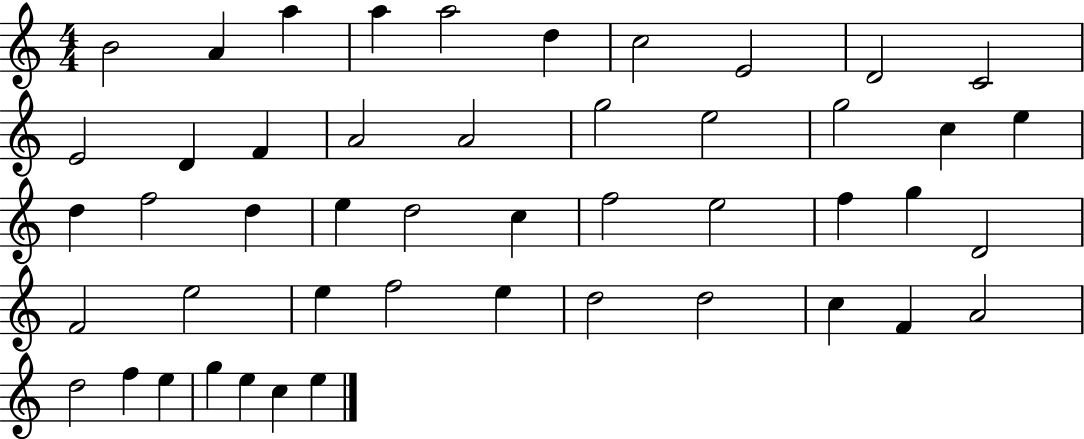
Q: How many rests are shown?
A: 0